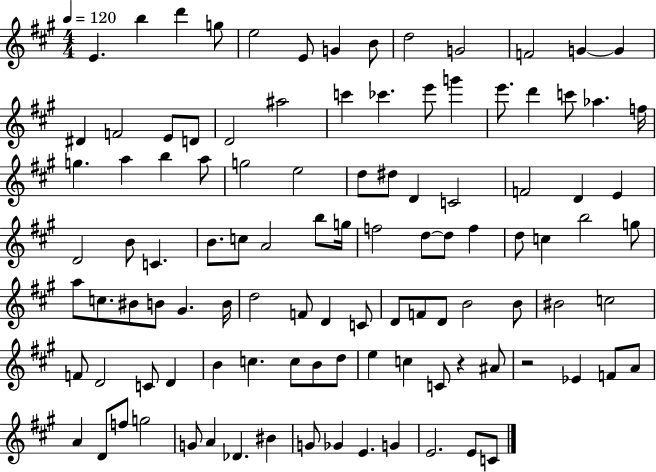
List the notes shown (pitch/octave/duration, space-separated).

E4/q. B5/q D6/q G5/e E5/h E4/e G4/q B4/e D5/h G4/h F4/h G4/q G4/q D#4/q F4/h E4/e D4/e D4/h A#5/h C6/q Cb6/q. E6/e G6/q E6/e. D6/q C6/e Ab5/q. F5/s G5/q. A5/q B5/q A5/e G5/h E5/h D5/e D#5/e D4/q C4/h F4/h D4/q E4/q D4/h B4/e C4/q. B4/e. C5/e A4/h B5/e G5/s F5/h D5/e D5/e F5/q D5/e C5/q B5/h G5/e A5/e C5/e. B#4/e B4/e G#4/q. B4/s D5/h F4/e D4/q C4/e D4/e F4/e D4/e B4/h B4/e B#4/h C5/h F4/e D4/h C4/e D4/q B4/q C5/q. C5/e B4/e D5/e E5/q C5/q C4/e R/q A#4/e R/h Eb4/q F4/e A4/e A4/q D4/e F5/e G5/h G4/e A4/q Db4/q. B#4/q G4/e Gb4/q E4/q. G4/q E4/h. E4/e C4/e